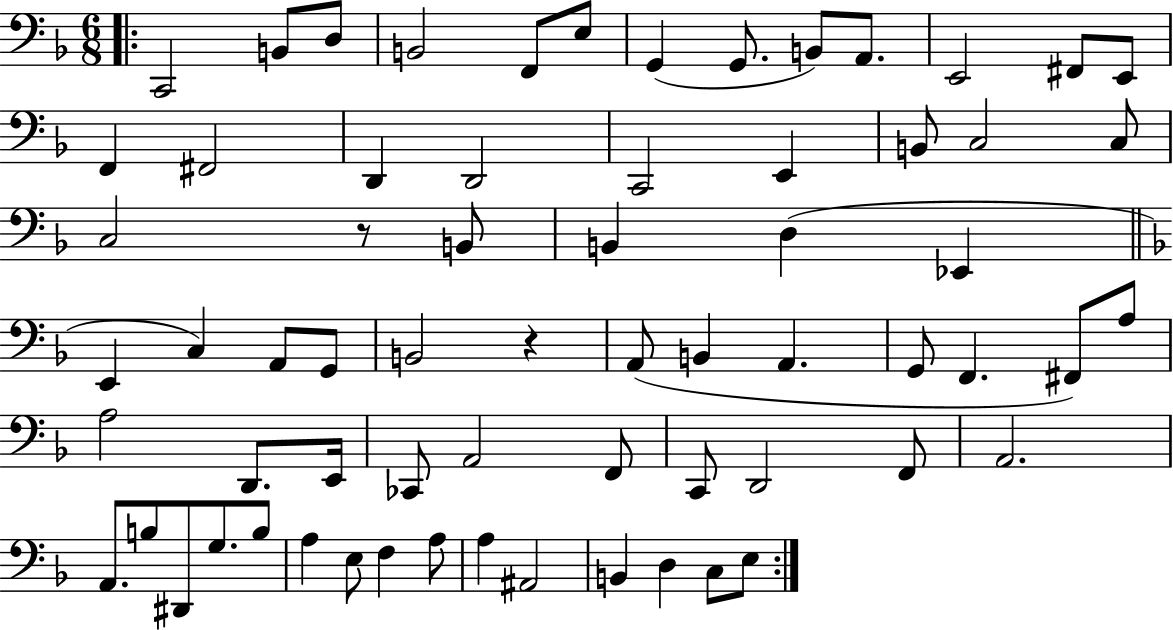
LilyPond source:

{
  \clef bass
  \numericTimeSignature
  \time 6/8
  \key f \major
  \repeat volta 2 { \bar ".|:" c,2 b,8 d8 | b,2 f,8 e8 | g,4( g,8. b,8) a,8. | e,2 fis,8 e,8 | \break f,4 fis,2 | d,4 d,2 | c,2 e,4 | b,8 c2 c8 | \break c2 r8 b,8 | b,4 d4( ees,4 | \bar "||" \break \key f \major e,4 c4) a,8 g,8 | b,2 r4 | a,8( b,4 a,4. | g,8 f,4. fis,8) a8 | \break a2 d,8. e,16 | ces,8 a,2 f,8 | c,8 d,2 f,8 | a,2. | \break a,8. b8 dis,8 g8. b8 | a4 e8 f4 a8 | a4 ais,2 | b,4 d4 c8 e8 | \break }
}